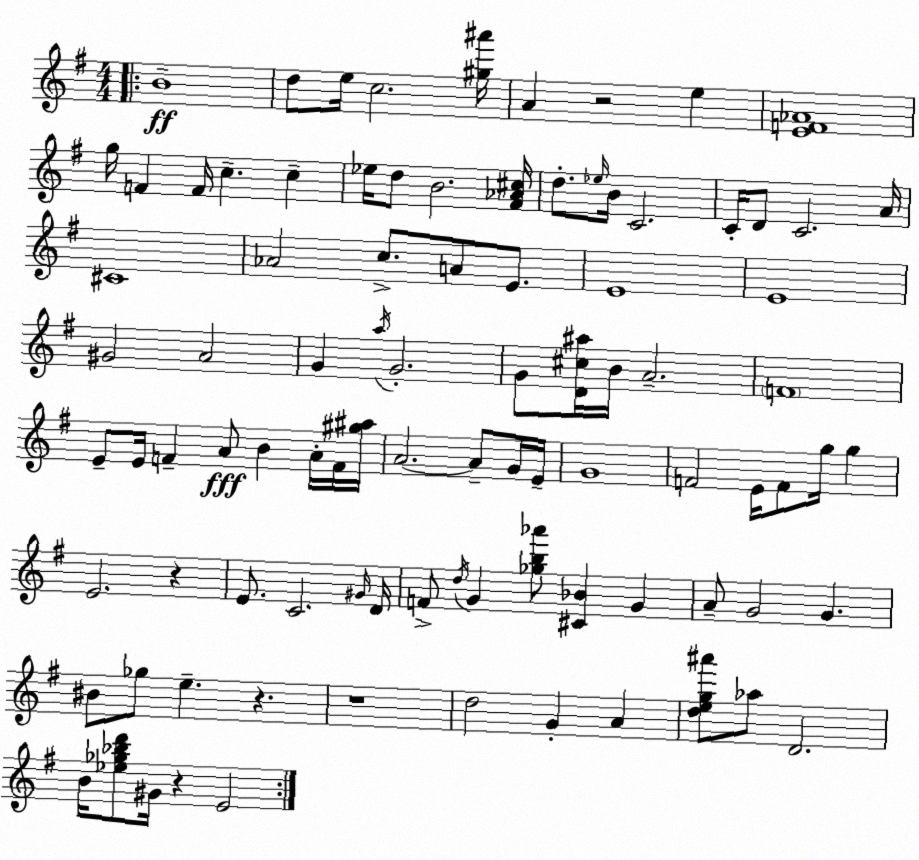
X:1
T:
M:4/4
L:1/8
K:Em
|: !ff!!tenuto!B8 | d e/2 c6 [^g^a']/2 | A2 z4 e2 | [E=F_A]8 |
g/2 =F2 =F/2 !tenuto!c3 !tenuto!c2 | _e/2 d B6 [F_A^c]/2 | .d3/2 {_e/2} B/2 C6 | .C/2 D C6 A/2 |
^C8 | _A4 !accent!c3/2 =A E3/2 | E8 | E8 |
^G4 A4 | G2 {/a/2} .G6 | G [D^c^a]/2 B/2 !tenuto!=A6 | =F8 |
!tenuto!E E/2 !tenuto!=F2 !fff!A B2 .A/2 =F/2 [^g^a]/2 | A6- !tenuto!A G/2 !tenuto!E/2 | G8 | =F4 E/2 =F g/2 g2 |
E6 z2 | E3/2 C6 {^G/2} D/2 | !accent!=F {/d/2} G2 [_gb_a'] [^C_B]2 =G2 | !tenuto!A G4 G3 |
^B _g !tenuto!e3 z3 | z8 | d4 .G2 A2 | [deg^a'] _a D6 |
B/2 [_e_g_bd'] ^G/2 z2 =E4 :|